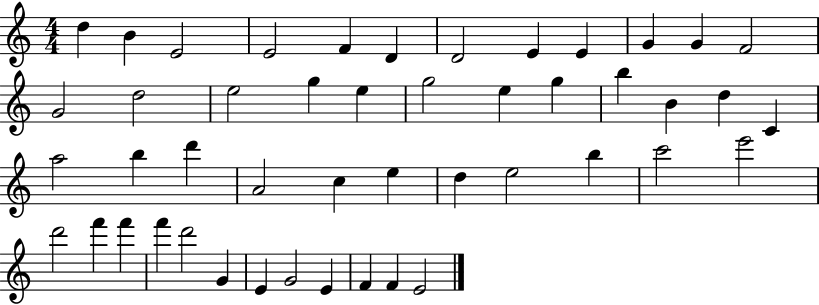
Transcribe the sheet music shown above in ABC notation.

X:1
T:
M:4/4
L:1/8
K:C
d2 B2 E4 | E4 F2 D2 | D4 E2 E2 | G2 G2 F4 |
G4 d4 | e4 g2 e2 | g4 e2 g2 | b2 B2 d2 C2 |
a4 b2 d'2 | A4 c2 e2 | d2 e4 b2 | c'4 e'4 |
d'4 f'2 f'2 | f'2 d'4 G2 | E2 G4 E2 | F2 F2 E4 |]